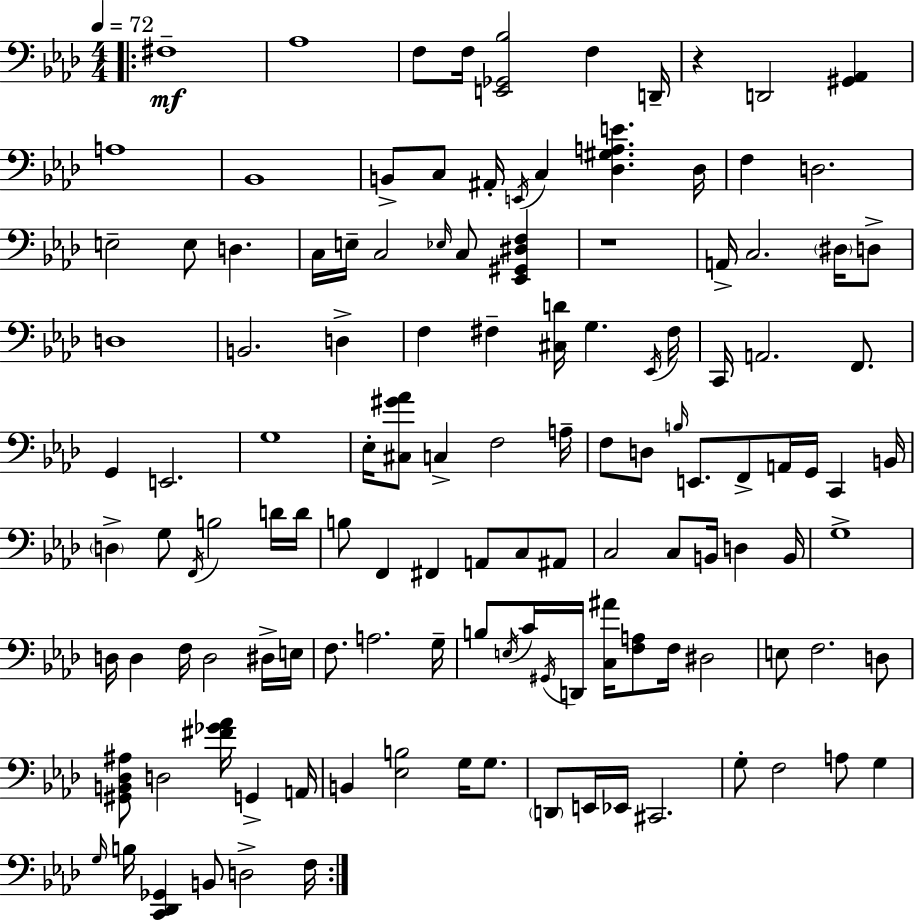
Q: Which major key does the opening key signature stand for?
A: Ab major